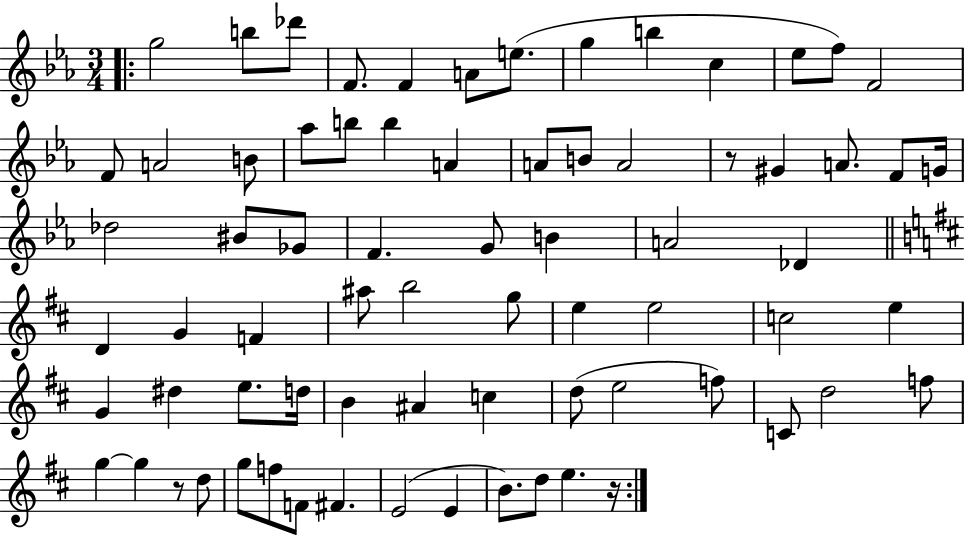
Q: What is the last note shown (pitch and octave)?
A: E5